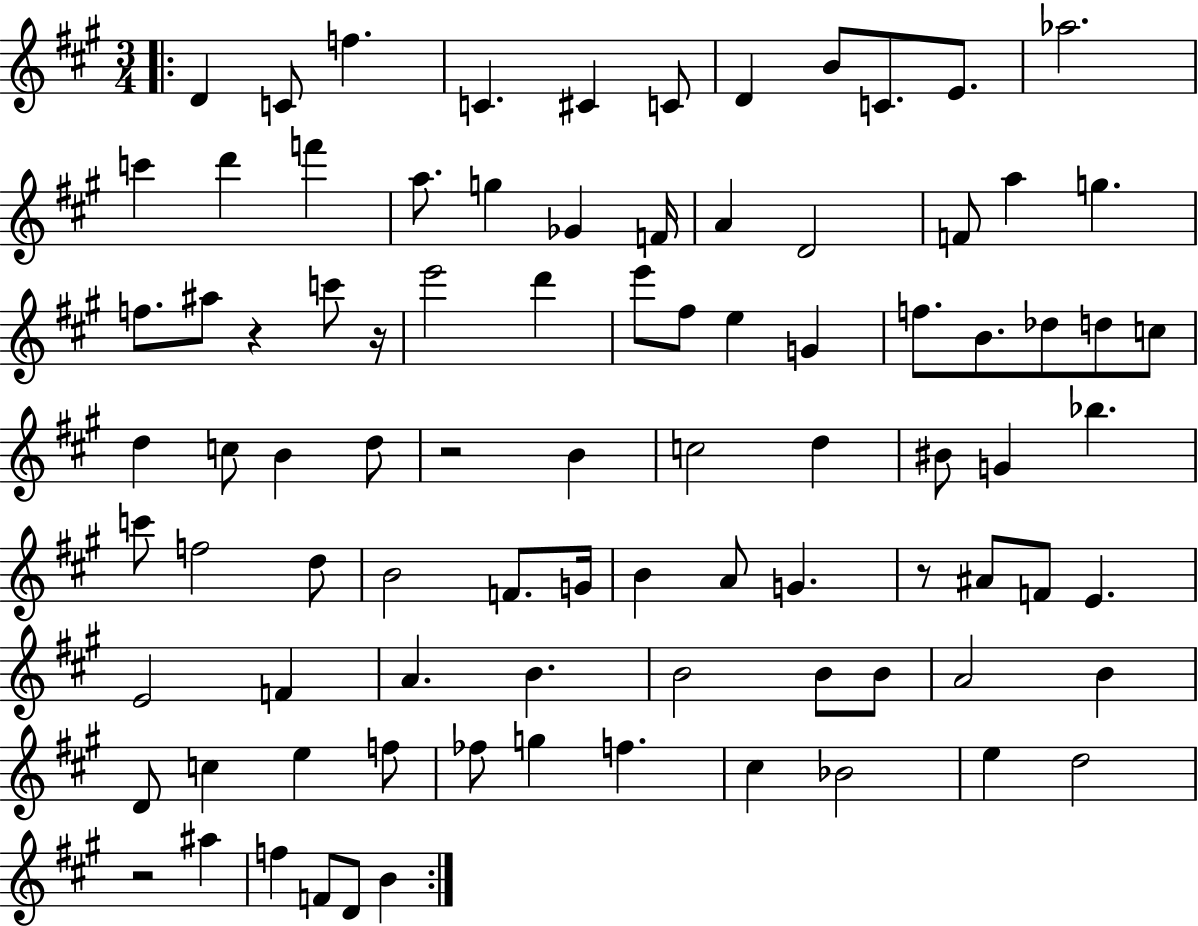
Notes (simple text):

D4/q C4/e F5/q. C4/q. C#4/q C4/e D4/q B4/e C4/e. E4/e. Ab5/h. C6/q D6/q F6/q A5/e. G5/q Gb4/q F4/s A4/q D4/h F4/e A5/q G5/q. F5/e. A#5/e R/q C6/e R/s E6/h D6/q E6/e F#5/e E5/q G4/q F5/e. B4/e. Db5/e D5/e C5/e D5/q C5/e B4/q D5/e R/h B4/q C5/h D5/q B#4/e G4/q Bb5/q. C6/e F5/h D5/e B4/h F4/e. G4/s B4/q A4/e G4/q. R/e A#4/e F4/e E4/q. E4/h F4/q A4/q. B4/q. B4/h B4/e B4/e A4/h B4/q D4/e C5/q E5/q F5/e Fb5/e G5/q F5/q. C#5/q Bb4/h E5/q D5/h R/h A#5/q F5/q F4/e D4/e B4/q